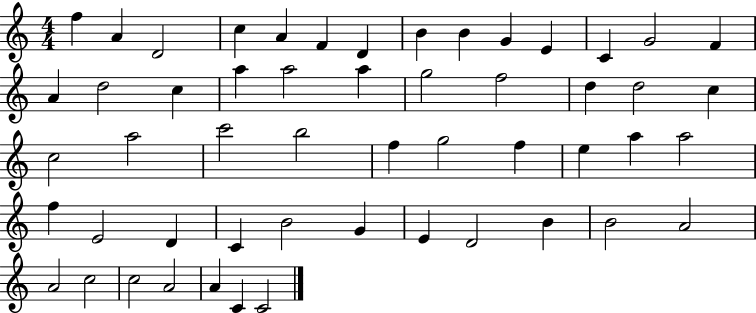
X:1
T:
M:4/4
L:1/8
K:C
f2 A2 D4 | c2 A2 F2 D2 | B2 B2 G2 E2 | C2 G4 F2 |
A2 d4 c2 | a2 a4 a2 | g4 f4 | d2 d4 c2 |
c4 a4 | c'4 b4 | f2 g4 f2 | e2 a2 a4 |
f2 E4 D2 | C2 B4 G2 | E2 D4 B2 | B4 A4 |
A4 c4 | c4 A4 | A2 C2 C4 |]